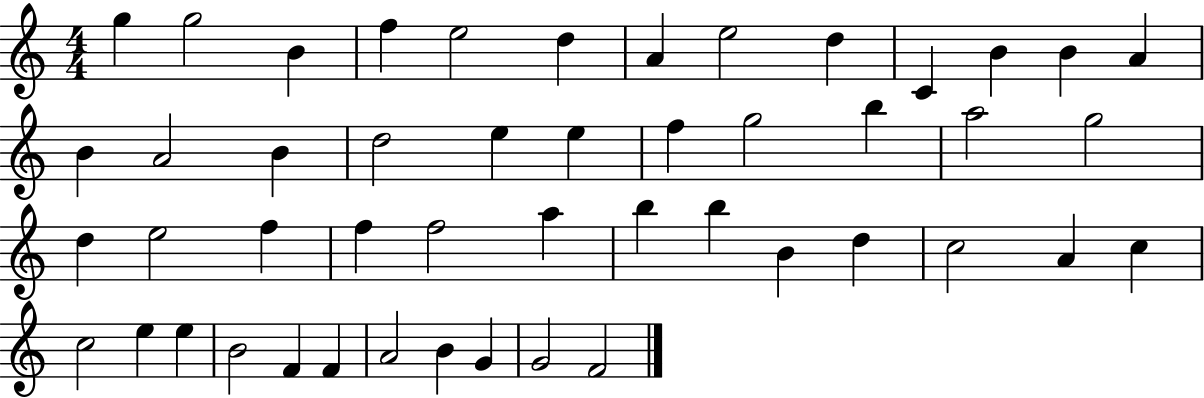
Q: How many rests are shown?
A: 0